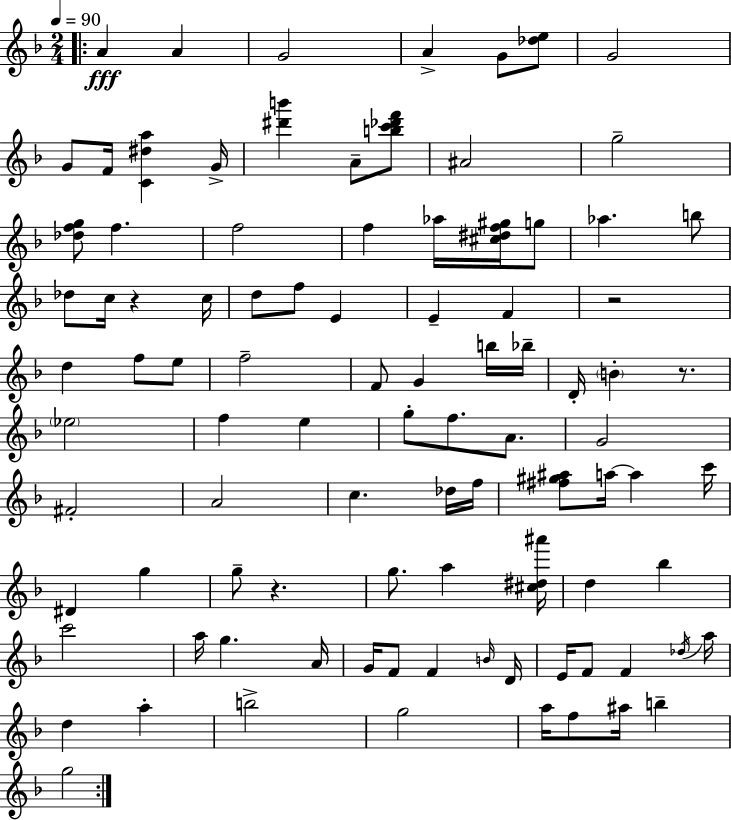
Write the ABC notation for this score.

X:1
T:
M:2/4
L:1/8
Q:1/4=90
K:F
|: !fff!A2 A2 | G4 | !accent!A2 G [_de] | G4 |
G F/2 [C^da]2 !accent!G/2 | [^d'=b']2 !tenuto!A [=bc'_d'f'] | ^A4 | !tenuto!g4 |
[_dfg] f3 | f4 | f2 _a/2 [^c^df^g]/2 =g | _a3 =b |
_d c/2 z2 c/2 | d f E2 | !tenuto!E2 F2 | z4 |
d2 f e | !tenuto!f4 | F G2 =b/2 !tenuto!_b/2 | .D/2 .=B2 z3/2 |
_e4 | f2 e2 | .g f3/2 A3/2 | G4 |
.^F4 | A4 | c3 _d/2 f/2 | [^f^g^a] =a/2- =a2 c'/2 |
^D2 g2 | !tenuto!g z3 | g3/2 a2 [^c^d^a']/2 | d2 b2 |
c'4 | a/2 g3 A/2 | G/2 F F2 {=B/2} D/2 | E/2 F F2 {/_d/2} a/2 |
d2 .a2 | !accent!=b4 | g4 | a/2 f ^a/2 !tenuto!=b2 |
g4 :|